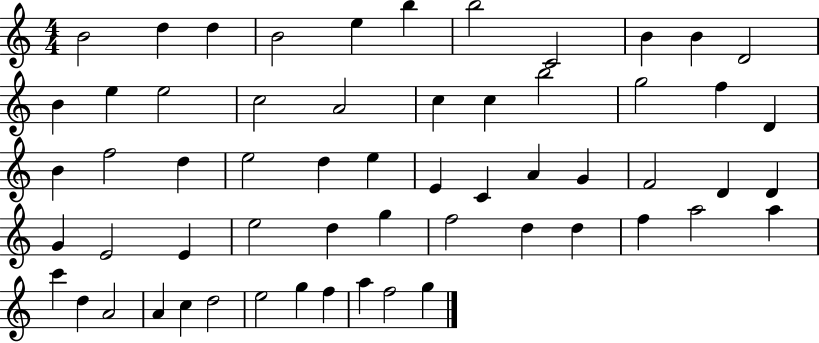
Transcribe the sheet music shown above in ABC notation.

X:1
T:
M:4/4
L:1/8
K:C
B4 d2 d2 | B4 e2 b2 | b4 C4 | B2 B2 D4 |
B2 e2 e4 | c4 A4 | c2 c2 b4 | g4 f2 D2 |
B2 f4 d2 | e4 d2 e2 | E2 C2 A2 G2 | F4 D2 D2 |
G2 E4 E2 | e4 d2 g2 | f4 d2 d2 | f2 a4 a2 |
c'2 d2 A4 | A2 c2 d4 | e4 g2 f2 | a2 f4 g2 |]